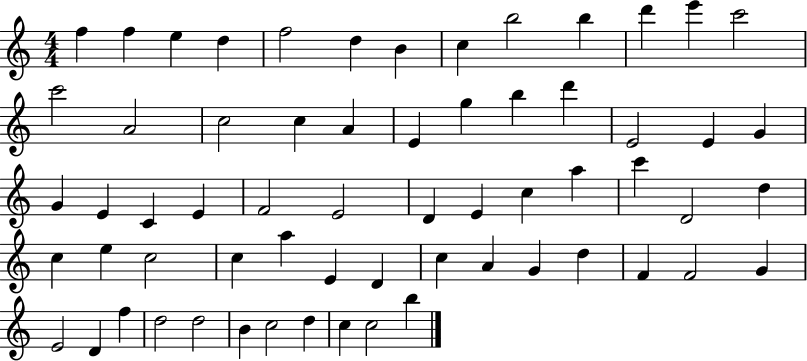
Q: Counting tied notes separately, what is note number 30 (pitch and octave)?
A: F4